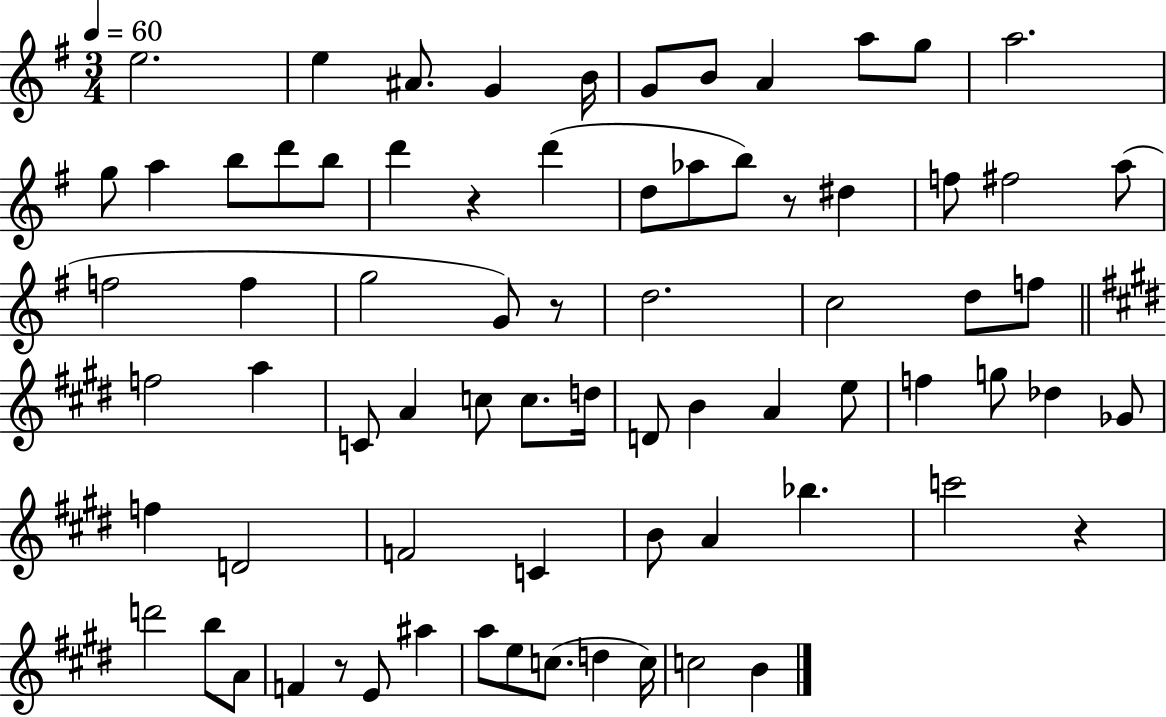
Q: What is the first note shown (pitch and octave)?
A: E5